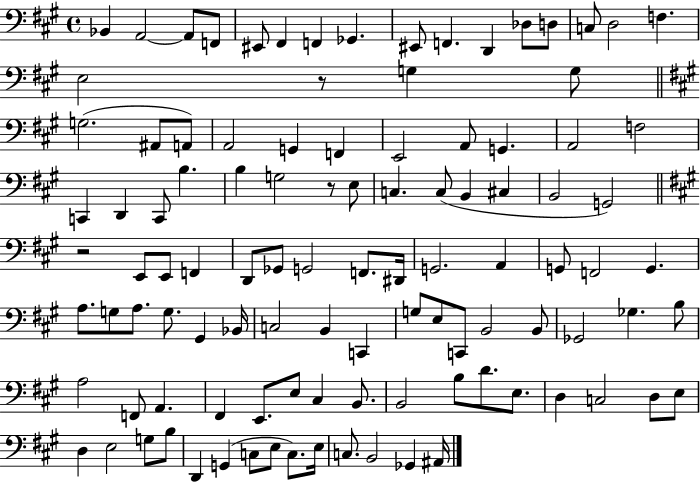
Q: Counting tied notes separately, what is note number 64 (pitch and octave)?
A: B2